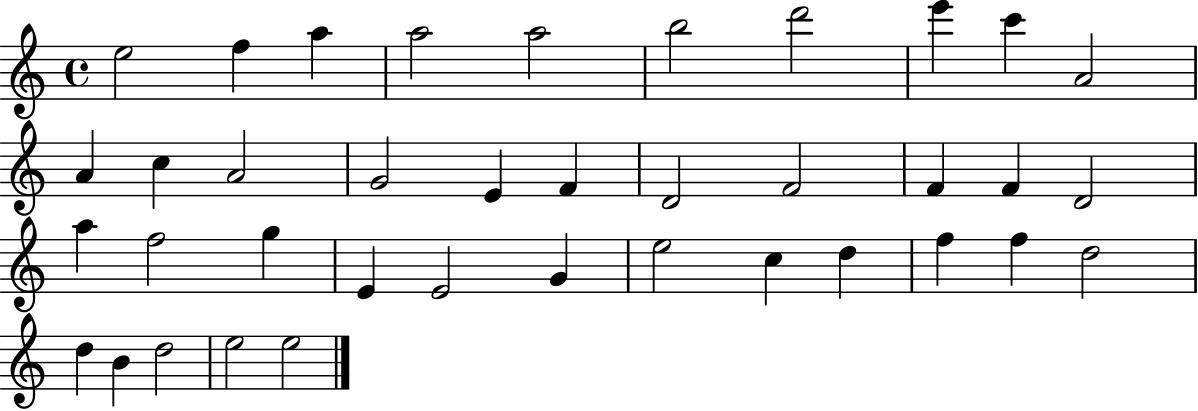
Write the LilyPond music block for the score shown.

{
  \clef treble
  \time 4/4
  \defaultTimeSignature
  \key c \major
  e''2 f''4 a''4 | a''2 a''2 | b''2 d'''2 | e'''4 c'''4 a'2 | \break a'4 c''4 a'2 | g'2 e'4 f'4 | d'2 f'2 | f'4 f'4 d'2 | \break a''4 f''2 g''4 | e'4 e'2 g'4 | e''2 c''4 d''4 | f''4 f''4 d''2 | \break d''4 b'4 d''2 | e''2 e''2 | \bar "|."
}